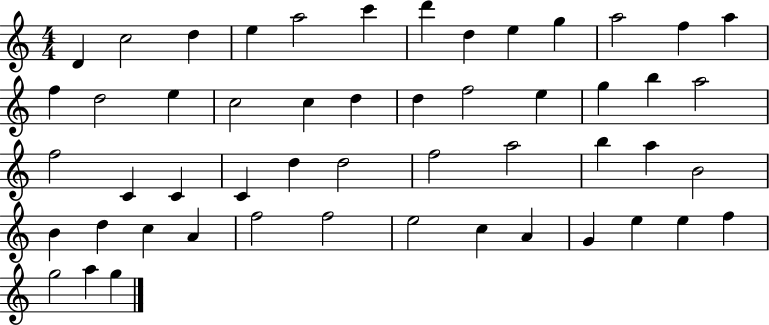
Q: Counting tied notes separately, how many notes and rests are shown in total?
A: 52